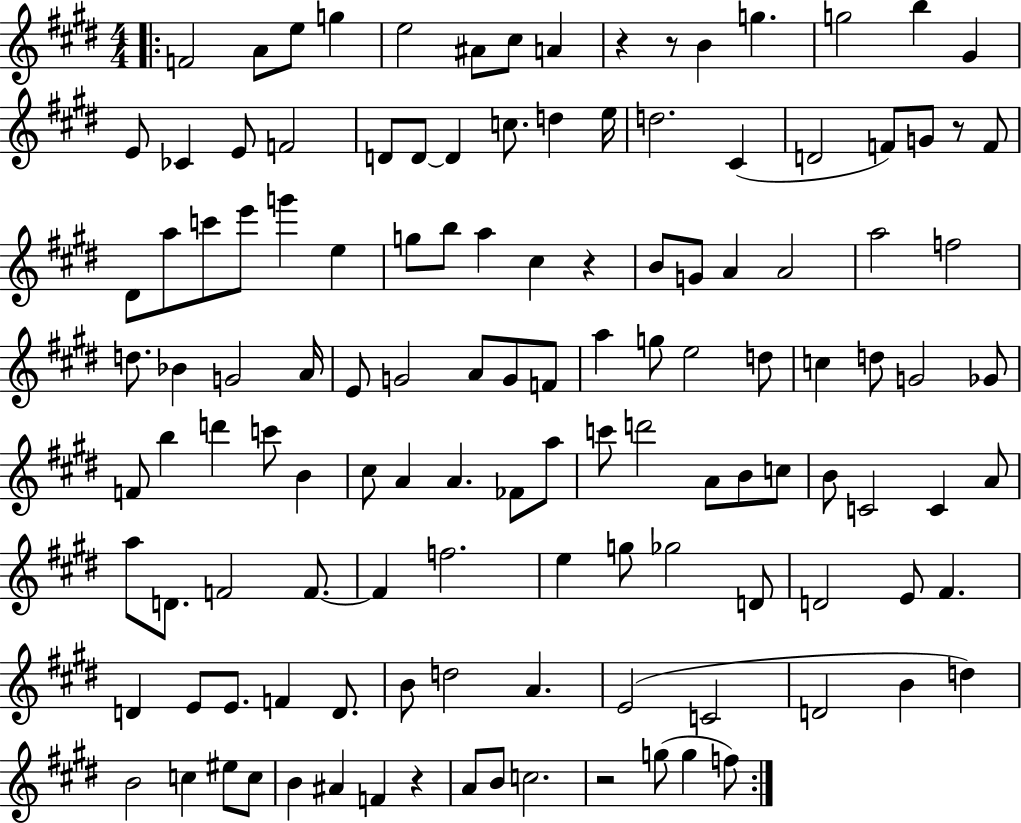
X:1
T:
M:4/4
L:1/8
K:E
|: =F4 A e =g2 | e4 ^A c =A2 | z2 z B2 =g3 | =g4 b2 ^G2 |
E _C2 E =F4 | =D =D- =D2 =c3/2 =d2 e/2 | =d6 (C2 | =D4 =F) =G z =F |
D a =c' e' =g'2 e2 | =g b a2 c2 z2 | B =G A2 A4 | a4 =f4 |
=d3/2 _B2 =G4 A/2 | E =G4 A =G =F | a2 =g e4 =d | =c2 =d =G4 _G |
=F b2 =d'2 =c' B2 | c A2 A3 _F a | =c' =d'4 A B =c | B =C4 =C2 A |
a =D3/2 =F4 =F3/2- | =F2 =f6 | e2 =g _g4 =D | =D4 E F3 |
=D2 E E3/2 =F2 =D3/2 | B =d4 A3 | (E4 =C4 | =D4 B2 =d2) |
B4 =c2 ^e =c | B2 ^A2 =F2 z2 | A B =c6 | z4 (=g =g2 =f) :|